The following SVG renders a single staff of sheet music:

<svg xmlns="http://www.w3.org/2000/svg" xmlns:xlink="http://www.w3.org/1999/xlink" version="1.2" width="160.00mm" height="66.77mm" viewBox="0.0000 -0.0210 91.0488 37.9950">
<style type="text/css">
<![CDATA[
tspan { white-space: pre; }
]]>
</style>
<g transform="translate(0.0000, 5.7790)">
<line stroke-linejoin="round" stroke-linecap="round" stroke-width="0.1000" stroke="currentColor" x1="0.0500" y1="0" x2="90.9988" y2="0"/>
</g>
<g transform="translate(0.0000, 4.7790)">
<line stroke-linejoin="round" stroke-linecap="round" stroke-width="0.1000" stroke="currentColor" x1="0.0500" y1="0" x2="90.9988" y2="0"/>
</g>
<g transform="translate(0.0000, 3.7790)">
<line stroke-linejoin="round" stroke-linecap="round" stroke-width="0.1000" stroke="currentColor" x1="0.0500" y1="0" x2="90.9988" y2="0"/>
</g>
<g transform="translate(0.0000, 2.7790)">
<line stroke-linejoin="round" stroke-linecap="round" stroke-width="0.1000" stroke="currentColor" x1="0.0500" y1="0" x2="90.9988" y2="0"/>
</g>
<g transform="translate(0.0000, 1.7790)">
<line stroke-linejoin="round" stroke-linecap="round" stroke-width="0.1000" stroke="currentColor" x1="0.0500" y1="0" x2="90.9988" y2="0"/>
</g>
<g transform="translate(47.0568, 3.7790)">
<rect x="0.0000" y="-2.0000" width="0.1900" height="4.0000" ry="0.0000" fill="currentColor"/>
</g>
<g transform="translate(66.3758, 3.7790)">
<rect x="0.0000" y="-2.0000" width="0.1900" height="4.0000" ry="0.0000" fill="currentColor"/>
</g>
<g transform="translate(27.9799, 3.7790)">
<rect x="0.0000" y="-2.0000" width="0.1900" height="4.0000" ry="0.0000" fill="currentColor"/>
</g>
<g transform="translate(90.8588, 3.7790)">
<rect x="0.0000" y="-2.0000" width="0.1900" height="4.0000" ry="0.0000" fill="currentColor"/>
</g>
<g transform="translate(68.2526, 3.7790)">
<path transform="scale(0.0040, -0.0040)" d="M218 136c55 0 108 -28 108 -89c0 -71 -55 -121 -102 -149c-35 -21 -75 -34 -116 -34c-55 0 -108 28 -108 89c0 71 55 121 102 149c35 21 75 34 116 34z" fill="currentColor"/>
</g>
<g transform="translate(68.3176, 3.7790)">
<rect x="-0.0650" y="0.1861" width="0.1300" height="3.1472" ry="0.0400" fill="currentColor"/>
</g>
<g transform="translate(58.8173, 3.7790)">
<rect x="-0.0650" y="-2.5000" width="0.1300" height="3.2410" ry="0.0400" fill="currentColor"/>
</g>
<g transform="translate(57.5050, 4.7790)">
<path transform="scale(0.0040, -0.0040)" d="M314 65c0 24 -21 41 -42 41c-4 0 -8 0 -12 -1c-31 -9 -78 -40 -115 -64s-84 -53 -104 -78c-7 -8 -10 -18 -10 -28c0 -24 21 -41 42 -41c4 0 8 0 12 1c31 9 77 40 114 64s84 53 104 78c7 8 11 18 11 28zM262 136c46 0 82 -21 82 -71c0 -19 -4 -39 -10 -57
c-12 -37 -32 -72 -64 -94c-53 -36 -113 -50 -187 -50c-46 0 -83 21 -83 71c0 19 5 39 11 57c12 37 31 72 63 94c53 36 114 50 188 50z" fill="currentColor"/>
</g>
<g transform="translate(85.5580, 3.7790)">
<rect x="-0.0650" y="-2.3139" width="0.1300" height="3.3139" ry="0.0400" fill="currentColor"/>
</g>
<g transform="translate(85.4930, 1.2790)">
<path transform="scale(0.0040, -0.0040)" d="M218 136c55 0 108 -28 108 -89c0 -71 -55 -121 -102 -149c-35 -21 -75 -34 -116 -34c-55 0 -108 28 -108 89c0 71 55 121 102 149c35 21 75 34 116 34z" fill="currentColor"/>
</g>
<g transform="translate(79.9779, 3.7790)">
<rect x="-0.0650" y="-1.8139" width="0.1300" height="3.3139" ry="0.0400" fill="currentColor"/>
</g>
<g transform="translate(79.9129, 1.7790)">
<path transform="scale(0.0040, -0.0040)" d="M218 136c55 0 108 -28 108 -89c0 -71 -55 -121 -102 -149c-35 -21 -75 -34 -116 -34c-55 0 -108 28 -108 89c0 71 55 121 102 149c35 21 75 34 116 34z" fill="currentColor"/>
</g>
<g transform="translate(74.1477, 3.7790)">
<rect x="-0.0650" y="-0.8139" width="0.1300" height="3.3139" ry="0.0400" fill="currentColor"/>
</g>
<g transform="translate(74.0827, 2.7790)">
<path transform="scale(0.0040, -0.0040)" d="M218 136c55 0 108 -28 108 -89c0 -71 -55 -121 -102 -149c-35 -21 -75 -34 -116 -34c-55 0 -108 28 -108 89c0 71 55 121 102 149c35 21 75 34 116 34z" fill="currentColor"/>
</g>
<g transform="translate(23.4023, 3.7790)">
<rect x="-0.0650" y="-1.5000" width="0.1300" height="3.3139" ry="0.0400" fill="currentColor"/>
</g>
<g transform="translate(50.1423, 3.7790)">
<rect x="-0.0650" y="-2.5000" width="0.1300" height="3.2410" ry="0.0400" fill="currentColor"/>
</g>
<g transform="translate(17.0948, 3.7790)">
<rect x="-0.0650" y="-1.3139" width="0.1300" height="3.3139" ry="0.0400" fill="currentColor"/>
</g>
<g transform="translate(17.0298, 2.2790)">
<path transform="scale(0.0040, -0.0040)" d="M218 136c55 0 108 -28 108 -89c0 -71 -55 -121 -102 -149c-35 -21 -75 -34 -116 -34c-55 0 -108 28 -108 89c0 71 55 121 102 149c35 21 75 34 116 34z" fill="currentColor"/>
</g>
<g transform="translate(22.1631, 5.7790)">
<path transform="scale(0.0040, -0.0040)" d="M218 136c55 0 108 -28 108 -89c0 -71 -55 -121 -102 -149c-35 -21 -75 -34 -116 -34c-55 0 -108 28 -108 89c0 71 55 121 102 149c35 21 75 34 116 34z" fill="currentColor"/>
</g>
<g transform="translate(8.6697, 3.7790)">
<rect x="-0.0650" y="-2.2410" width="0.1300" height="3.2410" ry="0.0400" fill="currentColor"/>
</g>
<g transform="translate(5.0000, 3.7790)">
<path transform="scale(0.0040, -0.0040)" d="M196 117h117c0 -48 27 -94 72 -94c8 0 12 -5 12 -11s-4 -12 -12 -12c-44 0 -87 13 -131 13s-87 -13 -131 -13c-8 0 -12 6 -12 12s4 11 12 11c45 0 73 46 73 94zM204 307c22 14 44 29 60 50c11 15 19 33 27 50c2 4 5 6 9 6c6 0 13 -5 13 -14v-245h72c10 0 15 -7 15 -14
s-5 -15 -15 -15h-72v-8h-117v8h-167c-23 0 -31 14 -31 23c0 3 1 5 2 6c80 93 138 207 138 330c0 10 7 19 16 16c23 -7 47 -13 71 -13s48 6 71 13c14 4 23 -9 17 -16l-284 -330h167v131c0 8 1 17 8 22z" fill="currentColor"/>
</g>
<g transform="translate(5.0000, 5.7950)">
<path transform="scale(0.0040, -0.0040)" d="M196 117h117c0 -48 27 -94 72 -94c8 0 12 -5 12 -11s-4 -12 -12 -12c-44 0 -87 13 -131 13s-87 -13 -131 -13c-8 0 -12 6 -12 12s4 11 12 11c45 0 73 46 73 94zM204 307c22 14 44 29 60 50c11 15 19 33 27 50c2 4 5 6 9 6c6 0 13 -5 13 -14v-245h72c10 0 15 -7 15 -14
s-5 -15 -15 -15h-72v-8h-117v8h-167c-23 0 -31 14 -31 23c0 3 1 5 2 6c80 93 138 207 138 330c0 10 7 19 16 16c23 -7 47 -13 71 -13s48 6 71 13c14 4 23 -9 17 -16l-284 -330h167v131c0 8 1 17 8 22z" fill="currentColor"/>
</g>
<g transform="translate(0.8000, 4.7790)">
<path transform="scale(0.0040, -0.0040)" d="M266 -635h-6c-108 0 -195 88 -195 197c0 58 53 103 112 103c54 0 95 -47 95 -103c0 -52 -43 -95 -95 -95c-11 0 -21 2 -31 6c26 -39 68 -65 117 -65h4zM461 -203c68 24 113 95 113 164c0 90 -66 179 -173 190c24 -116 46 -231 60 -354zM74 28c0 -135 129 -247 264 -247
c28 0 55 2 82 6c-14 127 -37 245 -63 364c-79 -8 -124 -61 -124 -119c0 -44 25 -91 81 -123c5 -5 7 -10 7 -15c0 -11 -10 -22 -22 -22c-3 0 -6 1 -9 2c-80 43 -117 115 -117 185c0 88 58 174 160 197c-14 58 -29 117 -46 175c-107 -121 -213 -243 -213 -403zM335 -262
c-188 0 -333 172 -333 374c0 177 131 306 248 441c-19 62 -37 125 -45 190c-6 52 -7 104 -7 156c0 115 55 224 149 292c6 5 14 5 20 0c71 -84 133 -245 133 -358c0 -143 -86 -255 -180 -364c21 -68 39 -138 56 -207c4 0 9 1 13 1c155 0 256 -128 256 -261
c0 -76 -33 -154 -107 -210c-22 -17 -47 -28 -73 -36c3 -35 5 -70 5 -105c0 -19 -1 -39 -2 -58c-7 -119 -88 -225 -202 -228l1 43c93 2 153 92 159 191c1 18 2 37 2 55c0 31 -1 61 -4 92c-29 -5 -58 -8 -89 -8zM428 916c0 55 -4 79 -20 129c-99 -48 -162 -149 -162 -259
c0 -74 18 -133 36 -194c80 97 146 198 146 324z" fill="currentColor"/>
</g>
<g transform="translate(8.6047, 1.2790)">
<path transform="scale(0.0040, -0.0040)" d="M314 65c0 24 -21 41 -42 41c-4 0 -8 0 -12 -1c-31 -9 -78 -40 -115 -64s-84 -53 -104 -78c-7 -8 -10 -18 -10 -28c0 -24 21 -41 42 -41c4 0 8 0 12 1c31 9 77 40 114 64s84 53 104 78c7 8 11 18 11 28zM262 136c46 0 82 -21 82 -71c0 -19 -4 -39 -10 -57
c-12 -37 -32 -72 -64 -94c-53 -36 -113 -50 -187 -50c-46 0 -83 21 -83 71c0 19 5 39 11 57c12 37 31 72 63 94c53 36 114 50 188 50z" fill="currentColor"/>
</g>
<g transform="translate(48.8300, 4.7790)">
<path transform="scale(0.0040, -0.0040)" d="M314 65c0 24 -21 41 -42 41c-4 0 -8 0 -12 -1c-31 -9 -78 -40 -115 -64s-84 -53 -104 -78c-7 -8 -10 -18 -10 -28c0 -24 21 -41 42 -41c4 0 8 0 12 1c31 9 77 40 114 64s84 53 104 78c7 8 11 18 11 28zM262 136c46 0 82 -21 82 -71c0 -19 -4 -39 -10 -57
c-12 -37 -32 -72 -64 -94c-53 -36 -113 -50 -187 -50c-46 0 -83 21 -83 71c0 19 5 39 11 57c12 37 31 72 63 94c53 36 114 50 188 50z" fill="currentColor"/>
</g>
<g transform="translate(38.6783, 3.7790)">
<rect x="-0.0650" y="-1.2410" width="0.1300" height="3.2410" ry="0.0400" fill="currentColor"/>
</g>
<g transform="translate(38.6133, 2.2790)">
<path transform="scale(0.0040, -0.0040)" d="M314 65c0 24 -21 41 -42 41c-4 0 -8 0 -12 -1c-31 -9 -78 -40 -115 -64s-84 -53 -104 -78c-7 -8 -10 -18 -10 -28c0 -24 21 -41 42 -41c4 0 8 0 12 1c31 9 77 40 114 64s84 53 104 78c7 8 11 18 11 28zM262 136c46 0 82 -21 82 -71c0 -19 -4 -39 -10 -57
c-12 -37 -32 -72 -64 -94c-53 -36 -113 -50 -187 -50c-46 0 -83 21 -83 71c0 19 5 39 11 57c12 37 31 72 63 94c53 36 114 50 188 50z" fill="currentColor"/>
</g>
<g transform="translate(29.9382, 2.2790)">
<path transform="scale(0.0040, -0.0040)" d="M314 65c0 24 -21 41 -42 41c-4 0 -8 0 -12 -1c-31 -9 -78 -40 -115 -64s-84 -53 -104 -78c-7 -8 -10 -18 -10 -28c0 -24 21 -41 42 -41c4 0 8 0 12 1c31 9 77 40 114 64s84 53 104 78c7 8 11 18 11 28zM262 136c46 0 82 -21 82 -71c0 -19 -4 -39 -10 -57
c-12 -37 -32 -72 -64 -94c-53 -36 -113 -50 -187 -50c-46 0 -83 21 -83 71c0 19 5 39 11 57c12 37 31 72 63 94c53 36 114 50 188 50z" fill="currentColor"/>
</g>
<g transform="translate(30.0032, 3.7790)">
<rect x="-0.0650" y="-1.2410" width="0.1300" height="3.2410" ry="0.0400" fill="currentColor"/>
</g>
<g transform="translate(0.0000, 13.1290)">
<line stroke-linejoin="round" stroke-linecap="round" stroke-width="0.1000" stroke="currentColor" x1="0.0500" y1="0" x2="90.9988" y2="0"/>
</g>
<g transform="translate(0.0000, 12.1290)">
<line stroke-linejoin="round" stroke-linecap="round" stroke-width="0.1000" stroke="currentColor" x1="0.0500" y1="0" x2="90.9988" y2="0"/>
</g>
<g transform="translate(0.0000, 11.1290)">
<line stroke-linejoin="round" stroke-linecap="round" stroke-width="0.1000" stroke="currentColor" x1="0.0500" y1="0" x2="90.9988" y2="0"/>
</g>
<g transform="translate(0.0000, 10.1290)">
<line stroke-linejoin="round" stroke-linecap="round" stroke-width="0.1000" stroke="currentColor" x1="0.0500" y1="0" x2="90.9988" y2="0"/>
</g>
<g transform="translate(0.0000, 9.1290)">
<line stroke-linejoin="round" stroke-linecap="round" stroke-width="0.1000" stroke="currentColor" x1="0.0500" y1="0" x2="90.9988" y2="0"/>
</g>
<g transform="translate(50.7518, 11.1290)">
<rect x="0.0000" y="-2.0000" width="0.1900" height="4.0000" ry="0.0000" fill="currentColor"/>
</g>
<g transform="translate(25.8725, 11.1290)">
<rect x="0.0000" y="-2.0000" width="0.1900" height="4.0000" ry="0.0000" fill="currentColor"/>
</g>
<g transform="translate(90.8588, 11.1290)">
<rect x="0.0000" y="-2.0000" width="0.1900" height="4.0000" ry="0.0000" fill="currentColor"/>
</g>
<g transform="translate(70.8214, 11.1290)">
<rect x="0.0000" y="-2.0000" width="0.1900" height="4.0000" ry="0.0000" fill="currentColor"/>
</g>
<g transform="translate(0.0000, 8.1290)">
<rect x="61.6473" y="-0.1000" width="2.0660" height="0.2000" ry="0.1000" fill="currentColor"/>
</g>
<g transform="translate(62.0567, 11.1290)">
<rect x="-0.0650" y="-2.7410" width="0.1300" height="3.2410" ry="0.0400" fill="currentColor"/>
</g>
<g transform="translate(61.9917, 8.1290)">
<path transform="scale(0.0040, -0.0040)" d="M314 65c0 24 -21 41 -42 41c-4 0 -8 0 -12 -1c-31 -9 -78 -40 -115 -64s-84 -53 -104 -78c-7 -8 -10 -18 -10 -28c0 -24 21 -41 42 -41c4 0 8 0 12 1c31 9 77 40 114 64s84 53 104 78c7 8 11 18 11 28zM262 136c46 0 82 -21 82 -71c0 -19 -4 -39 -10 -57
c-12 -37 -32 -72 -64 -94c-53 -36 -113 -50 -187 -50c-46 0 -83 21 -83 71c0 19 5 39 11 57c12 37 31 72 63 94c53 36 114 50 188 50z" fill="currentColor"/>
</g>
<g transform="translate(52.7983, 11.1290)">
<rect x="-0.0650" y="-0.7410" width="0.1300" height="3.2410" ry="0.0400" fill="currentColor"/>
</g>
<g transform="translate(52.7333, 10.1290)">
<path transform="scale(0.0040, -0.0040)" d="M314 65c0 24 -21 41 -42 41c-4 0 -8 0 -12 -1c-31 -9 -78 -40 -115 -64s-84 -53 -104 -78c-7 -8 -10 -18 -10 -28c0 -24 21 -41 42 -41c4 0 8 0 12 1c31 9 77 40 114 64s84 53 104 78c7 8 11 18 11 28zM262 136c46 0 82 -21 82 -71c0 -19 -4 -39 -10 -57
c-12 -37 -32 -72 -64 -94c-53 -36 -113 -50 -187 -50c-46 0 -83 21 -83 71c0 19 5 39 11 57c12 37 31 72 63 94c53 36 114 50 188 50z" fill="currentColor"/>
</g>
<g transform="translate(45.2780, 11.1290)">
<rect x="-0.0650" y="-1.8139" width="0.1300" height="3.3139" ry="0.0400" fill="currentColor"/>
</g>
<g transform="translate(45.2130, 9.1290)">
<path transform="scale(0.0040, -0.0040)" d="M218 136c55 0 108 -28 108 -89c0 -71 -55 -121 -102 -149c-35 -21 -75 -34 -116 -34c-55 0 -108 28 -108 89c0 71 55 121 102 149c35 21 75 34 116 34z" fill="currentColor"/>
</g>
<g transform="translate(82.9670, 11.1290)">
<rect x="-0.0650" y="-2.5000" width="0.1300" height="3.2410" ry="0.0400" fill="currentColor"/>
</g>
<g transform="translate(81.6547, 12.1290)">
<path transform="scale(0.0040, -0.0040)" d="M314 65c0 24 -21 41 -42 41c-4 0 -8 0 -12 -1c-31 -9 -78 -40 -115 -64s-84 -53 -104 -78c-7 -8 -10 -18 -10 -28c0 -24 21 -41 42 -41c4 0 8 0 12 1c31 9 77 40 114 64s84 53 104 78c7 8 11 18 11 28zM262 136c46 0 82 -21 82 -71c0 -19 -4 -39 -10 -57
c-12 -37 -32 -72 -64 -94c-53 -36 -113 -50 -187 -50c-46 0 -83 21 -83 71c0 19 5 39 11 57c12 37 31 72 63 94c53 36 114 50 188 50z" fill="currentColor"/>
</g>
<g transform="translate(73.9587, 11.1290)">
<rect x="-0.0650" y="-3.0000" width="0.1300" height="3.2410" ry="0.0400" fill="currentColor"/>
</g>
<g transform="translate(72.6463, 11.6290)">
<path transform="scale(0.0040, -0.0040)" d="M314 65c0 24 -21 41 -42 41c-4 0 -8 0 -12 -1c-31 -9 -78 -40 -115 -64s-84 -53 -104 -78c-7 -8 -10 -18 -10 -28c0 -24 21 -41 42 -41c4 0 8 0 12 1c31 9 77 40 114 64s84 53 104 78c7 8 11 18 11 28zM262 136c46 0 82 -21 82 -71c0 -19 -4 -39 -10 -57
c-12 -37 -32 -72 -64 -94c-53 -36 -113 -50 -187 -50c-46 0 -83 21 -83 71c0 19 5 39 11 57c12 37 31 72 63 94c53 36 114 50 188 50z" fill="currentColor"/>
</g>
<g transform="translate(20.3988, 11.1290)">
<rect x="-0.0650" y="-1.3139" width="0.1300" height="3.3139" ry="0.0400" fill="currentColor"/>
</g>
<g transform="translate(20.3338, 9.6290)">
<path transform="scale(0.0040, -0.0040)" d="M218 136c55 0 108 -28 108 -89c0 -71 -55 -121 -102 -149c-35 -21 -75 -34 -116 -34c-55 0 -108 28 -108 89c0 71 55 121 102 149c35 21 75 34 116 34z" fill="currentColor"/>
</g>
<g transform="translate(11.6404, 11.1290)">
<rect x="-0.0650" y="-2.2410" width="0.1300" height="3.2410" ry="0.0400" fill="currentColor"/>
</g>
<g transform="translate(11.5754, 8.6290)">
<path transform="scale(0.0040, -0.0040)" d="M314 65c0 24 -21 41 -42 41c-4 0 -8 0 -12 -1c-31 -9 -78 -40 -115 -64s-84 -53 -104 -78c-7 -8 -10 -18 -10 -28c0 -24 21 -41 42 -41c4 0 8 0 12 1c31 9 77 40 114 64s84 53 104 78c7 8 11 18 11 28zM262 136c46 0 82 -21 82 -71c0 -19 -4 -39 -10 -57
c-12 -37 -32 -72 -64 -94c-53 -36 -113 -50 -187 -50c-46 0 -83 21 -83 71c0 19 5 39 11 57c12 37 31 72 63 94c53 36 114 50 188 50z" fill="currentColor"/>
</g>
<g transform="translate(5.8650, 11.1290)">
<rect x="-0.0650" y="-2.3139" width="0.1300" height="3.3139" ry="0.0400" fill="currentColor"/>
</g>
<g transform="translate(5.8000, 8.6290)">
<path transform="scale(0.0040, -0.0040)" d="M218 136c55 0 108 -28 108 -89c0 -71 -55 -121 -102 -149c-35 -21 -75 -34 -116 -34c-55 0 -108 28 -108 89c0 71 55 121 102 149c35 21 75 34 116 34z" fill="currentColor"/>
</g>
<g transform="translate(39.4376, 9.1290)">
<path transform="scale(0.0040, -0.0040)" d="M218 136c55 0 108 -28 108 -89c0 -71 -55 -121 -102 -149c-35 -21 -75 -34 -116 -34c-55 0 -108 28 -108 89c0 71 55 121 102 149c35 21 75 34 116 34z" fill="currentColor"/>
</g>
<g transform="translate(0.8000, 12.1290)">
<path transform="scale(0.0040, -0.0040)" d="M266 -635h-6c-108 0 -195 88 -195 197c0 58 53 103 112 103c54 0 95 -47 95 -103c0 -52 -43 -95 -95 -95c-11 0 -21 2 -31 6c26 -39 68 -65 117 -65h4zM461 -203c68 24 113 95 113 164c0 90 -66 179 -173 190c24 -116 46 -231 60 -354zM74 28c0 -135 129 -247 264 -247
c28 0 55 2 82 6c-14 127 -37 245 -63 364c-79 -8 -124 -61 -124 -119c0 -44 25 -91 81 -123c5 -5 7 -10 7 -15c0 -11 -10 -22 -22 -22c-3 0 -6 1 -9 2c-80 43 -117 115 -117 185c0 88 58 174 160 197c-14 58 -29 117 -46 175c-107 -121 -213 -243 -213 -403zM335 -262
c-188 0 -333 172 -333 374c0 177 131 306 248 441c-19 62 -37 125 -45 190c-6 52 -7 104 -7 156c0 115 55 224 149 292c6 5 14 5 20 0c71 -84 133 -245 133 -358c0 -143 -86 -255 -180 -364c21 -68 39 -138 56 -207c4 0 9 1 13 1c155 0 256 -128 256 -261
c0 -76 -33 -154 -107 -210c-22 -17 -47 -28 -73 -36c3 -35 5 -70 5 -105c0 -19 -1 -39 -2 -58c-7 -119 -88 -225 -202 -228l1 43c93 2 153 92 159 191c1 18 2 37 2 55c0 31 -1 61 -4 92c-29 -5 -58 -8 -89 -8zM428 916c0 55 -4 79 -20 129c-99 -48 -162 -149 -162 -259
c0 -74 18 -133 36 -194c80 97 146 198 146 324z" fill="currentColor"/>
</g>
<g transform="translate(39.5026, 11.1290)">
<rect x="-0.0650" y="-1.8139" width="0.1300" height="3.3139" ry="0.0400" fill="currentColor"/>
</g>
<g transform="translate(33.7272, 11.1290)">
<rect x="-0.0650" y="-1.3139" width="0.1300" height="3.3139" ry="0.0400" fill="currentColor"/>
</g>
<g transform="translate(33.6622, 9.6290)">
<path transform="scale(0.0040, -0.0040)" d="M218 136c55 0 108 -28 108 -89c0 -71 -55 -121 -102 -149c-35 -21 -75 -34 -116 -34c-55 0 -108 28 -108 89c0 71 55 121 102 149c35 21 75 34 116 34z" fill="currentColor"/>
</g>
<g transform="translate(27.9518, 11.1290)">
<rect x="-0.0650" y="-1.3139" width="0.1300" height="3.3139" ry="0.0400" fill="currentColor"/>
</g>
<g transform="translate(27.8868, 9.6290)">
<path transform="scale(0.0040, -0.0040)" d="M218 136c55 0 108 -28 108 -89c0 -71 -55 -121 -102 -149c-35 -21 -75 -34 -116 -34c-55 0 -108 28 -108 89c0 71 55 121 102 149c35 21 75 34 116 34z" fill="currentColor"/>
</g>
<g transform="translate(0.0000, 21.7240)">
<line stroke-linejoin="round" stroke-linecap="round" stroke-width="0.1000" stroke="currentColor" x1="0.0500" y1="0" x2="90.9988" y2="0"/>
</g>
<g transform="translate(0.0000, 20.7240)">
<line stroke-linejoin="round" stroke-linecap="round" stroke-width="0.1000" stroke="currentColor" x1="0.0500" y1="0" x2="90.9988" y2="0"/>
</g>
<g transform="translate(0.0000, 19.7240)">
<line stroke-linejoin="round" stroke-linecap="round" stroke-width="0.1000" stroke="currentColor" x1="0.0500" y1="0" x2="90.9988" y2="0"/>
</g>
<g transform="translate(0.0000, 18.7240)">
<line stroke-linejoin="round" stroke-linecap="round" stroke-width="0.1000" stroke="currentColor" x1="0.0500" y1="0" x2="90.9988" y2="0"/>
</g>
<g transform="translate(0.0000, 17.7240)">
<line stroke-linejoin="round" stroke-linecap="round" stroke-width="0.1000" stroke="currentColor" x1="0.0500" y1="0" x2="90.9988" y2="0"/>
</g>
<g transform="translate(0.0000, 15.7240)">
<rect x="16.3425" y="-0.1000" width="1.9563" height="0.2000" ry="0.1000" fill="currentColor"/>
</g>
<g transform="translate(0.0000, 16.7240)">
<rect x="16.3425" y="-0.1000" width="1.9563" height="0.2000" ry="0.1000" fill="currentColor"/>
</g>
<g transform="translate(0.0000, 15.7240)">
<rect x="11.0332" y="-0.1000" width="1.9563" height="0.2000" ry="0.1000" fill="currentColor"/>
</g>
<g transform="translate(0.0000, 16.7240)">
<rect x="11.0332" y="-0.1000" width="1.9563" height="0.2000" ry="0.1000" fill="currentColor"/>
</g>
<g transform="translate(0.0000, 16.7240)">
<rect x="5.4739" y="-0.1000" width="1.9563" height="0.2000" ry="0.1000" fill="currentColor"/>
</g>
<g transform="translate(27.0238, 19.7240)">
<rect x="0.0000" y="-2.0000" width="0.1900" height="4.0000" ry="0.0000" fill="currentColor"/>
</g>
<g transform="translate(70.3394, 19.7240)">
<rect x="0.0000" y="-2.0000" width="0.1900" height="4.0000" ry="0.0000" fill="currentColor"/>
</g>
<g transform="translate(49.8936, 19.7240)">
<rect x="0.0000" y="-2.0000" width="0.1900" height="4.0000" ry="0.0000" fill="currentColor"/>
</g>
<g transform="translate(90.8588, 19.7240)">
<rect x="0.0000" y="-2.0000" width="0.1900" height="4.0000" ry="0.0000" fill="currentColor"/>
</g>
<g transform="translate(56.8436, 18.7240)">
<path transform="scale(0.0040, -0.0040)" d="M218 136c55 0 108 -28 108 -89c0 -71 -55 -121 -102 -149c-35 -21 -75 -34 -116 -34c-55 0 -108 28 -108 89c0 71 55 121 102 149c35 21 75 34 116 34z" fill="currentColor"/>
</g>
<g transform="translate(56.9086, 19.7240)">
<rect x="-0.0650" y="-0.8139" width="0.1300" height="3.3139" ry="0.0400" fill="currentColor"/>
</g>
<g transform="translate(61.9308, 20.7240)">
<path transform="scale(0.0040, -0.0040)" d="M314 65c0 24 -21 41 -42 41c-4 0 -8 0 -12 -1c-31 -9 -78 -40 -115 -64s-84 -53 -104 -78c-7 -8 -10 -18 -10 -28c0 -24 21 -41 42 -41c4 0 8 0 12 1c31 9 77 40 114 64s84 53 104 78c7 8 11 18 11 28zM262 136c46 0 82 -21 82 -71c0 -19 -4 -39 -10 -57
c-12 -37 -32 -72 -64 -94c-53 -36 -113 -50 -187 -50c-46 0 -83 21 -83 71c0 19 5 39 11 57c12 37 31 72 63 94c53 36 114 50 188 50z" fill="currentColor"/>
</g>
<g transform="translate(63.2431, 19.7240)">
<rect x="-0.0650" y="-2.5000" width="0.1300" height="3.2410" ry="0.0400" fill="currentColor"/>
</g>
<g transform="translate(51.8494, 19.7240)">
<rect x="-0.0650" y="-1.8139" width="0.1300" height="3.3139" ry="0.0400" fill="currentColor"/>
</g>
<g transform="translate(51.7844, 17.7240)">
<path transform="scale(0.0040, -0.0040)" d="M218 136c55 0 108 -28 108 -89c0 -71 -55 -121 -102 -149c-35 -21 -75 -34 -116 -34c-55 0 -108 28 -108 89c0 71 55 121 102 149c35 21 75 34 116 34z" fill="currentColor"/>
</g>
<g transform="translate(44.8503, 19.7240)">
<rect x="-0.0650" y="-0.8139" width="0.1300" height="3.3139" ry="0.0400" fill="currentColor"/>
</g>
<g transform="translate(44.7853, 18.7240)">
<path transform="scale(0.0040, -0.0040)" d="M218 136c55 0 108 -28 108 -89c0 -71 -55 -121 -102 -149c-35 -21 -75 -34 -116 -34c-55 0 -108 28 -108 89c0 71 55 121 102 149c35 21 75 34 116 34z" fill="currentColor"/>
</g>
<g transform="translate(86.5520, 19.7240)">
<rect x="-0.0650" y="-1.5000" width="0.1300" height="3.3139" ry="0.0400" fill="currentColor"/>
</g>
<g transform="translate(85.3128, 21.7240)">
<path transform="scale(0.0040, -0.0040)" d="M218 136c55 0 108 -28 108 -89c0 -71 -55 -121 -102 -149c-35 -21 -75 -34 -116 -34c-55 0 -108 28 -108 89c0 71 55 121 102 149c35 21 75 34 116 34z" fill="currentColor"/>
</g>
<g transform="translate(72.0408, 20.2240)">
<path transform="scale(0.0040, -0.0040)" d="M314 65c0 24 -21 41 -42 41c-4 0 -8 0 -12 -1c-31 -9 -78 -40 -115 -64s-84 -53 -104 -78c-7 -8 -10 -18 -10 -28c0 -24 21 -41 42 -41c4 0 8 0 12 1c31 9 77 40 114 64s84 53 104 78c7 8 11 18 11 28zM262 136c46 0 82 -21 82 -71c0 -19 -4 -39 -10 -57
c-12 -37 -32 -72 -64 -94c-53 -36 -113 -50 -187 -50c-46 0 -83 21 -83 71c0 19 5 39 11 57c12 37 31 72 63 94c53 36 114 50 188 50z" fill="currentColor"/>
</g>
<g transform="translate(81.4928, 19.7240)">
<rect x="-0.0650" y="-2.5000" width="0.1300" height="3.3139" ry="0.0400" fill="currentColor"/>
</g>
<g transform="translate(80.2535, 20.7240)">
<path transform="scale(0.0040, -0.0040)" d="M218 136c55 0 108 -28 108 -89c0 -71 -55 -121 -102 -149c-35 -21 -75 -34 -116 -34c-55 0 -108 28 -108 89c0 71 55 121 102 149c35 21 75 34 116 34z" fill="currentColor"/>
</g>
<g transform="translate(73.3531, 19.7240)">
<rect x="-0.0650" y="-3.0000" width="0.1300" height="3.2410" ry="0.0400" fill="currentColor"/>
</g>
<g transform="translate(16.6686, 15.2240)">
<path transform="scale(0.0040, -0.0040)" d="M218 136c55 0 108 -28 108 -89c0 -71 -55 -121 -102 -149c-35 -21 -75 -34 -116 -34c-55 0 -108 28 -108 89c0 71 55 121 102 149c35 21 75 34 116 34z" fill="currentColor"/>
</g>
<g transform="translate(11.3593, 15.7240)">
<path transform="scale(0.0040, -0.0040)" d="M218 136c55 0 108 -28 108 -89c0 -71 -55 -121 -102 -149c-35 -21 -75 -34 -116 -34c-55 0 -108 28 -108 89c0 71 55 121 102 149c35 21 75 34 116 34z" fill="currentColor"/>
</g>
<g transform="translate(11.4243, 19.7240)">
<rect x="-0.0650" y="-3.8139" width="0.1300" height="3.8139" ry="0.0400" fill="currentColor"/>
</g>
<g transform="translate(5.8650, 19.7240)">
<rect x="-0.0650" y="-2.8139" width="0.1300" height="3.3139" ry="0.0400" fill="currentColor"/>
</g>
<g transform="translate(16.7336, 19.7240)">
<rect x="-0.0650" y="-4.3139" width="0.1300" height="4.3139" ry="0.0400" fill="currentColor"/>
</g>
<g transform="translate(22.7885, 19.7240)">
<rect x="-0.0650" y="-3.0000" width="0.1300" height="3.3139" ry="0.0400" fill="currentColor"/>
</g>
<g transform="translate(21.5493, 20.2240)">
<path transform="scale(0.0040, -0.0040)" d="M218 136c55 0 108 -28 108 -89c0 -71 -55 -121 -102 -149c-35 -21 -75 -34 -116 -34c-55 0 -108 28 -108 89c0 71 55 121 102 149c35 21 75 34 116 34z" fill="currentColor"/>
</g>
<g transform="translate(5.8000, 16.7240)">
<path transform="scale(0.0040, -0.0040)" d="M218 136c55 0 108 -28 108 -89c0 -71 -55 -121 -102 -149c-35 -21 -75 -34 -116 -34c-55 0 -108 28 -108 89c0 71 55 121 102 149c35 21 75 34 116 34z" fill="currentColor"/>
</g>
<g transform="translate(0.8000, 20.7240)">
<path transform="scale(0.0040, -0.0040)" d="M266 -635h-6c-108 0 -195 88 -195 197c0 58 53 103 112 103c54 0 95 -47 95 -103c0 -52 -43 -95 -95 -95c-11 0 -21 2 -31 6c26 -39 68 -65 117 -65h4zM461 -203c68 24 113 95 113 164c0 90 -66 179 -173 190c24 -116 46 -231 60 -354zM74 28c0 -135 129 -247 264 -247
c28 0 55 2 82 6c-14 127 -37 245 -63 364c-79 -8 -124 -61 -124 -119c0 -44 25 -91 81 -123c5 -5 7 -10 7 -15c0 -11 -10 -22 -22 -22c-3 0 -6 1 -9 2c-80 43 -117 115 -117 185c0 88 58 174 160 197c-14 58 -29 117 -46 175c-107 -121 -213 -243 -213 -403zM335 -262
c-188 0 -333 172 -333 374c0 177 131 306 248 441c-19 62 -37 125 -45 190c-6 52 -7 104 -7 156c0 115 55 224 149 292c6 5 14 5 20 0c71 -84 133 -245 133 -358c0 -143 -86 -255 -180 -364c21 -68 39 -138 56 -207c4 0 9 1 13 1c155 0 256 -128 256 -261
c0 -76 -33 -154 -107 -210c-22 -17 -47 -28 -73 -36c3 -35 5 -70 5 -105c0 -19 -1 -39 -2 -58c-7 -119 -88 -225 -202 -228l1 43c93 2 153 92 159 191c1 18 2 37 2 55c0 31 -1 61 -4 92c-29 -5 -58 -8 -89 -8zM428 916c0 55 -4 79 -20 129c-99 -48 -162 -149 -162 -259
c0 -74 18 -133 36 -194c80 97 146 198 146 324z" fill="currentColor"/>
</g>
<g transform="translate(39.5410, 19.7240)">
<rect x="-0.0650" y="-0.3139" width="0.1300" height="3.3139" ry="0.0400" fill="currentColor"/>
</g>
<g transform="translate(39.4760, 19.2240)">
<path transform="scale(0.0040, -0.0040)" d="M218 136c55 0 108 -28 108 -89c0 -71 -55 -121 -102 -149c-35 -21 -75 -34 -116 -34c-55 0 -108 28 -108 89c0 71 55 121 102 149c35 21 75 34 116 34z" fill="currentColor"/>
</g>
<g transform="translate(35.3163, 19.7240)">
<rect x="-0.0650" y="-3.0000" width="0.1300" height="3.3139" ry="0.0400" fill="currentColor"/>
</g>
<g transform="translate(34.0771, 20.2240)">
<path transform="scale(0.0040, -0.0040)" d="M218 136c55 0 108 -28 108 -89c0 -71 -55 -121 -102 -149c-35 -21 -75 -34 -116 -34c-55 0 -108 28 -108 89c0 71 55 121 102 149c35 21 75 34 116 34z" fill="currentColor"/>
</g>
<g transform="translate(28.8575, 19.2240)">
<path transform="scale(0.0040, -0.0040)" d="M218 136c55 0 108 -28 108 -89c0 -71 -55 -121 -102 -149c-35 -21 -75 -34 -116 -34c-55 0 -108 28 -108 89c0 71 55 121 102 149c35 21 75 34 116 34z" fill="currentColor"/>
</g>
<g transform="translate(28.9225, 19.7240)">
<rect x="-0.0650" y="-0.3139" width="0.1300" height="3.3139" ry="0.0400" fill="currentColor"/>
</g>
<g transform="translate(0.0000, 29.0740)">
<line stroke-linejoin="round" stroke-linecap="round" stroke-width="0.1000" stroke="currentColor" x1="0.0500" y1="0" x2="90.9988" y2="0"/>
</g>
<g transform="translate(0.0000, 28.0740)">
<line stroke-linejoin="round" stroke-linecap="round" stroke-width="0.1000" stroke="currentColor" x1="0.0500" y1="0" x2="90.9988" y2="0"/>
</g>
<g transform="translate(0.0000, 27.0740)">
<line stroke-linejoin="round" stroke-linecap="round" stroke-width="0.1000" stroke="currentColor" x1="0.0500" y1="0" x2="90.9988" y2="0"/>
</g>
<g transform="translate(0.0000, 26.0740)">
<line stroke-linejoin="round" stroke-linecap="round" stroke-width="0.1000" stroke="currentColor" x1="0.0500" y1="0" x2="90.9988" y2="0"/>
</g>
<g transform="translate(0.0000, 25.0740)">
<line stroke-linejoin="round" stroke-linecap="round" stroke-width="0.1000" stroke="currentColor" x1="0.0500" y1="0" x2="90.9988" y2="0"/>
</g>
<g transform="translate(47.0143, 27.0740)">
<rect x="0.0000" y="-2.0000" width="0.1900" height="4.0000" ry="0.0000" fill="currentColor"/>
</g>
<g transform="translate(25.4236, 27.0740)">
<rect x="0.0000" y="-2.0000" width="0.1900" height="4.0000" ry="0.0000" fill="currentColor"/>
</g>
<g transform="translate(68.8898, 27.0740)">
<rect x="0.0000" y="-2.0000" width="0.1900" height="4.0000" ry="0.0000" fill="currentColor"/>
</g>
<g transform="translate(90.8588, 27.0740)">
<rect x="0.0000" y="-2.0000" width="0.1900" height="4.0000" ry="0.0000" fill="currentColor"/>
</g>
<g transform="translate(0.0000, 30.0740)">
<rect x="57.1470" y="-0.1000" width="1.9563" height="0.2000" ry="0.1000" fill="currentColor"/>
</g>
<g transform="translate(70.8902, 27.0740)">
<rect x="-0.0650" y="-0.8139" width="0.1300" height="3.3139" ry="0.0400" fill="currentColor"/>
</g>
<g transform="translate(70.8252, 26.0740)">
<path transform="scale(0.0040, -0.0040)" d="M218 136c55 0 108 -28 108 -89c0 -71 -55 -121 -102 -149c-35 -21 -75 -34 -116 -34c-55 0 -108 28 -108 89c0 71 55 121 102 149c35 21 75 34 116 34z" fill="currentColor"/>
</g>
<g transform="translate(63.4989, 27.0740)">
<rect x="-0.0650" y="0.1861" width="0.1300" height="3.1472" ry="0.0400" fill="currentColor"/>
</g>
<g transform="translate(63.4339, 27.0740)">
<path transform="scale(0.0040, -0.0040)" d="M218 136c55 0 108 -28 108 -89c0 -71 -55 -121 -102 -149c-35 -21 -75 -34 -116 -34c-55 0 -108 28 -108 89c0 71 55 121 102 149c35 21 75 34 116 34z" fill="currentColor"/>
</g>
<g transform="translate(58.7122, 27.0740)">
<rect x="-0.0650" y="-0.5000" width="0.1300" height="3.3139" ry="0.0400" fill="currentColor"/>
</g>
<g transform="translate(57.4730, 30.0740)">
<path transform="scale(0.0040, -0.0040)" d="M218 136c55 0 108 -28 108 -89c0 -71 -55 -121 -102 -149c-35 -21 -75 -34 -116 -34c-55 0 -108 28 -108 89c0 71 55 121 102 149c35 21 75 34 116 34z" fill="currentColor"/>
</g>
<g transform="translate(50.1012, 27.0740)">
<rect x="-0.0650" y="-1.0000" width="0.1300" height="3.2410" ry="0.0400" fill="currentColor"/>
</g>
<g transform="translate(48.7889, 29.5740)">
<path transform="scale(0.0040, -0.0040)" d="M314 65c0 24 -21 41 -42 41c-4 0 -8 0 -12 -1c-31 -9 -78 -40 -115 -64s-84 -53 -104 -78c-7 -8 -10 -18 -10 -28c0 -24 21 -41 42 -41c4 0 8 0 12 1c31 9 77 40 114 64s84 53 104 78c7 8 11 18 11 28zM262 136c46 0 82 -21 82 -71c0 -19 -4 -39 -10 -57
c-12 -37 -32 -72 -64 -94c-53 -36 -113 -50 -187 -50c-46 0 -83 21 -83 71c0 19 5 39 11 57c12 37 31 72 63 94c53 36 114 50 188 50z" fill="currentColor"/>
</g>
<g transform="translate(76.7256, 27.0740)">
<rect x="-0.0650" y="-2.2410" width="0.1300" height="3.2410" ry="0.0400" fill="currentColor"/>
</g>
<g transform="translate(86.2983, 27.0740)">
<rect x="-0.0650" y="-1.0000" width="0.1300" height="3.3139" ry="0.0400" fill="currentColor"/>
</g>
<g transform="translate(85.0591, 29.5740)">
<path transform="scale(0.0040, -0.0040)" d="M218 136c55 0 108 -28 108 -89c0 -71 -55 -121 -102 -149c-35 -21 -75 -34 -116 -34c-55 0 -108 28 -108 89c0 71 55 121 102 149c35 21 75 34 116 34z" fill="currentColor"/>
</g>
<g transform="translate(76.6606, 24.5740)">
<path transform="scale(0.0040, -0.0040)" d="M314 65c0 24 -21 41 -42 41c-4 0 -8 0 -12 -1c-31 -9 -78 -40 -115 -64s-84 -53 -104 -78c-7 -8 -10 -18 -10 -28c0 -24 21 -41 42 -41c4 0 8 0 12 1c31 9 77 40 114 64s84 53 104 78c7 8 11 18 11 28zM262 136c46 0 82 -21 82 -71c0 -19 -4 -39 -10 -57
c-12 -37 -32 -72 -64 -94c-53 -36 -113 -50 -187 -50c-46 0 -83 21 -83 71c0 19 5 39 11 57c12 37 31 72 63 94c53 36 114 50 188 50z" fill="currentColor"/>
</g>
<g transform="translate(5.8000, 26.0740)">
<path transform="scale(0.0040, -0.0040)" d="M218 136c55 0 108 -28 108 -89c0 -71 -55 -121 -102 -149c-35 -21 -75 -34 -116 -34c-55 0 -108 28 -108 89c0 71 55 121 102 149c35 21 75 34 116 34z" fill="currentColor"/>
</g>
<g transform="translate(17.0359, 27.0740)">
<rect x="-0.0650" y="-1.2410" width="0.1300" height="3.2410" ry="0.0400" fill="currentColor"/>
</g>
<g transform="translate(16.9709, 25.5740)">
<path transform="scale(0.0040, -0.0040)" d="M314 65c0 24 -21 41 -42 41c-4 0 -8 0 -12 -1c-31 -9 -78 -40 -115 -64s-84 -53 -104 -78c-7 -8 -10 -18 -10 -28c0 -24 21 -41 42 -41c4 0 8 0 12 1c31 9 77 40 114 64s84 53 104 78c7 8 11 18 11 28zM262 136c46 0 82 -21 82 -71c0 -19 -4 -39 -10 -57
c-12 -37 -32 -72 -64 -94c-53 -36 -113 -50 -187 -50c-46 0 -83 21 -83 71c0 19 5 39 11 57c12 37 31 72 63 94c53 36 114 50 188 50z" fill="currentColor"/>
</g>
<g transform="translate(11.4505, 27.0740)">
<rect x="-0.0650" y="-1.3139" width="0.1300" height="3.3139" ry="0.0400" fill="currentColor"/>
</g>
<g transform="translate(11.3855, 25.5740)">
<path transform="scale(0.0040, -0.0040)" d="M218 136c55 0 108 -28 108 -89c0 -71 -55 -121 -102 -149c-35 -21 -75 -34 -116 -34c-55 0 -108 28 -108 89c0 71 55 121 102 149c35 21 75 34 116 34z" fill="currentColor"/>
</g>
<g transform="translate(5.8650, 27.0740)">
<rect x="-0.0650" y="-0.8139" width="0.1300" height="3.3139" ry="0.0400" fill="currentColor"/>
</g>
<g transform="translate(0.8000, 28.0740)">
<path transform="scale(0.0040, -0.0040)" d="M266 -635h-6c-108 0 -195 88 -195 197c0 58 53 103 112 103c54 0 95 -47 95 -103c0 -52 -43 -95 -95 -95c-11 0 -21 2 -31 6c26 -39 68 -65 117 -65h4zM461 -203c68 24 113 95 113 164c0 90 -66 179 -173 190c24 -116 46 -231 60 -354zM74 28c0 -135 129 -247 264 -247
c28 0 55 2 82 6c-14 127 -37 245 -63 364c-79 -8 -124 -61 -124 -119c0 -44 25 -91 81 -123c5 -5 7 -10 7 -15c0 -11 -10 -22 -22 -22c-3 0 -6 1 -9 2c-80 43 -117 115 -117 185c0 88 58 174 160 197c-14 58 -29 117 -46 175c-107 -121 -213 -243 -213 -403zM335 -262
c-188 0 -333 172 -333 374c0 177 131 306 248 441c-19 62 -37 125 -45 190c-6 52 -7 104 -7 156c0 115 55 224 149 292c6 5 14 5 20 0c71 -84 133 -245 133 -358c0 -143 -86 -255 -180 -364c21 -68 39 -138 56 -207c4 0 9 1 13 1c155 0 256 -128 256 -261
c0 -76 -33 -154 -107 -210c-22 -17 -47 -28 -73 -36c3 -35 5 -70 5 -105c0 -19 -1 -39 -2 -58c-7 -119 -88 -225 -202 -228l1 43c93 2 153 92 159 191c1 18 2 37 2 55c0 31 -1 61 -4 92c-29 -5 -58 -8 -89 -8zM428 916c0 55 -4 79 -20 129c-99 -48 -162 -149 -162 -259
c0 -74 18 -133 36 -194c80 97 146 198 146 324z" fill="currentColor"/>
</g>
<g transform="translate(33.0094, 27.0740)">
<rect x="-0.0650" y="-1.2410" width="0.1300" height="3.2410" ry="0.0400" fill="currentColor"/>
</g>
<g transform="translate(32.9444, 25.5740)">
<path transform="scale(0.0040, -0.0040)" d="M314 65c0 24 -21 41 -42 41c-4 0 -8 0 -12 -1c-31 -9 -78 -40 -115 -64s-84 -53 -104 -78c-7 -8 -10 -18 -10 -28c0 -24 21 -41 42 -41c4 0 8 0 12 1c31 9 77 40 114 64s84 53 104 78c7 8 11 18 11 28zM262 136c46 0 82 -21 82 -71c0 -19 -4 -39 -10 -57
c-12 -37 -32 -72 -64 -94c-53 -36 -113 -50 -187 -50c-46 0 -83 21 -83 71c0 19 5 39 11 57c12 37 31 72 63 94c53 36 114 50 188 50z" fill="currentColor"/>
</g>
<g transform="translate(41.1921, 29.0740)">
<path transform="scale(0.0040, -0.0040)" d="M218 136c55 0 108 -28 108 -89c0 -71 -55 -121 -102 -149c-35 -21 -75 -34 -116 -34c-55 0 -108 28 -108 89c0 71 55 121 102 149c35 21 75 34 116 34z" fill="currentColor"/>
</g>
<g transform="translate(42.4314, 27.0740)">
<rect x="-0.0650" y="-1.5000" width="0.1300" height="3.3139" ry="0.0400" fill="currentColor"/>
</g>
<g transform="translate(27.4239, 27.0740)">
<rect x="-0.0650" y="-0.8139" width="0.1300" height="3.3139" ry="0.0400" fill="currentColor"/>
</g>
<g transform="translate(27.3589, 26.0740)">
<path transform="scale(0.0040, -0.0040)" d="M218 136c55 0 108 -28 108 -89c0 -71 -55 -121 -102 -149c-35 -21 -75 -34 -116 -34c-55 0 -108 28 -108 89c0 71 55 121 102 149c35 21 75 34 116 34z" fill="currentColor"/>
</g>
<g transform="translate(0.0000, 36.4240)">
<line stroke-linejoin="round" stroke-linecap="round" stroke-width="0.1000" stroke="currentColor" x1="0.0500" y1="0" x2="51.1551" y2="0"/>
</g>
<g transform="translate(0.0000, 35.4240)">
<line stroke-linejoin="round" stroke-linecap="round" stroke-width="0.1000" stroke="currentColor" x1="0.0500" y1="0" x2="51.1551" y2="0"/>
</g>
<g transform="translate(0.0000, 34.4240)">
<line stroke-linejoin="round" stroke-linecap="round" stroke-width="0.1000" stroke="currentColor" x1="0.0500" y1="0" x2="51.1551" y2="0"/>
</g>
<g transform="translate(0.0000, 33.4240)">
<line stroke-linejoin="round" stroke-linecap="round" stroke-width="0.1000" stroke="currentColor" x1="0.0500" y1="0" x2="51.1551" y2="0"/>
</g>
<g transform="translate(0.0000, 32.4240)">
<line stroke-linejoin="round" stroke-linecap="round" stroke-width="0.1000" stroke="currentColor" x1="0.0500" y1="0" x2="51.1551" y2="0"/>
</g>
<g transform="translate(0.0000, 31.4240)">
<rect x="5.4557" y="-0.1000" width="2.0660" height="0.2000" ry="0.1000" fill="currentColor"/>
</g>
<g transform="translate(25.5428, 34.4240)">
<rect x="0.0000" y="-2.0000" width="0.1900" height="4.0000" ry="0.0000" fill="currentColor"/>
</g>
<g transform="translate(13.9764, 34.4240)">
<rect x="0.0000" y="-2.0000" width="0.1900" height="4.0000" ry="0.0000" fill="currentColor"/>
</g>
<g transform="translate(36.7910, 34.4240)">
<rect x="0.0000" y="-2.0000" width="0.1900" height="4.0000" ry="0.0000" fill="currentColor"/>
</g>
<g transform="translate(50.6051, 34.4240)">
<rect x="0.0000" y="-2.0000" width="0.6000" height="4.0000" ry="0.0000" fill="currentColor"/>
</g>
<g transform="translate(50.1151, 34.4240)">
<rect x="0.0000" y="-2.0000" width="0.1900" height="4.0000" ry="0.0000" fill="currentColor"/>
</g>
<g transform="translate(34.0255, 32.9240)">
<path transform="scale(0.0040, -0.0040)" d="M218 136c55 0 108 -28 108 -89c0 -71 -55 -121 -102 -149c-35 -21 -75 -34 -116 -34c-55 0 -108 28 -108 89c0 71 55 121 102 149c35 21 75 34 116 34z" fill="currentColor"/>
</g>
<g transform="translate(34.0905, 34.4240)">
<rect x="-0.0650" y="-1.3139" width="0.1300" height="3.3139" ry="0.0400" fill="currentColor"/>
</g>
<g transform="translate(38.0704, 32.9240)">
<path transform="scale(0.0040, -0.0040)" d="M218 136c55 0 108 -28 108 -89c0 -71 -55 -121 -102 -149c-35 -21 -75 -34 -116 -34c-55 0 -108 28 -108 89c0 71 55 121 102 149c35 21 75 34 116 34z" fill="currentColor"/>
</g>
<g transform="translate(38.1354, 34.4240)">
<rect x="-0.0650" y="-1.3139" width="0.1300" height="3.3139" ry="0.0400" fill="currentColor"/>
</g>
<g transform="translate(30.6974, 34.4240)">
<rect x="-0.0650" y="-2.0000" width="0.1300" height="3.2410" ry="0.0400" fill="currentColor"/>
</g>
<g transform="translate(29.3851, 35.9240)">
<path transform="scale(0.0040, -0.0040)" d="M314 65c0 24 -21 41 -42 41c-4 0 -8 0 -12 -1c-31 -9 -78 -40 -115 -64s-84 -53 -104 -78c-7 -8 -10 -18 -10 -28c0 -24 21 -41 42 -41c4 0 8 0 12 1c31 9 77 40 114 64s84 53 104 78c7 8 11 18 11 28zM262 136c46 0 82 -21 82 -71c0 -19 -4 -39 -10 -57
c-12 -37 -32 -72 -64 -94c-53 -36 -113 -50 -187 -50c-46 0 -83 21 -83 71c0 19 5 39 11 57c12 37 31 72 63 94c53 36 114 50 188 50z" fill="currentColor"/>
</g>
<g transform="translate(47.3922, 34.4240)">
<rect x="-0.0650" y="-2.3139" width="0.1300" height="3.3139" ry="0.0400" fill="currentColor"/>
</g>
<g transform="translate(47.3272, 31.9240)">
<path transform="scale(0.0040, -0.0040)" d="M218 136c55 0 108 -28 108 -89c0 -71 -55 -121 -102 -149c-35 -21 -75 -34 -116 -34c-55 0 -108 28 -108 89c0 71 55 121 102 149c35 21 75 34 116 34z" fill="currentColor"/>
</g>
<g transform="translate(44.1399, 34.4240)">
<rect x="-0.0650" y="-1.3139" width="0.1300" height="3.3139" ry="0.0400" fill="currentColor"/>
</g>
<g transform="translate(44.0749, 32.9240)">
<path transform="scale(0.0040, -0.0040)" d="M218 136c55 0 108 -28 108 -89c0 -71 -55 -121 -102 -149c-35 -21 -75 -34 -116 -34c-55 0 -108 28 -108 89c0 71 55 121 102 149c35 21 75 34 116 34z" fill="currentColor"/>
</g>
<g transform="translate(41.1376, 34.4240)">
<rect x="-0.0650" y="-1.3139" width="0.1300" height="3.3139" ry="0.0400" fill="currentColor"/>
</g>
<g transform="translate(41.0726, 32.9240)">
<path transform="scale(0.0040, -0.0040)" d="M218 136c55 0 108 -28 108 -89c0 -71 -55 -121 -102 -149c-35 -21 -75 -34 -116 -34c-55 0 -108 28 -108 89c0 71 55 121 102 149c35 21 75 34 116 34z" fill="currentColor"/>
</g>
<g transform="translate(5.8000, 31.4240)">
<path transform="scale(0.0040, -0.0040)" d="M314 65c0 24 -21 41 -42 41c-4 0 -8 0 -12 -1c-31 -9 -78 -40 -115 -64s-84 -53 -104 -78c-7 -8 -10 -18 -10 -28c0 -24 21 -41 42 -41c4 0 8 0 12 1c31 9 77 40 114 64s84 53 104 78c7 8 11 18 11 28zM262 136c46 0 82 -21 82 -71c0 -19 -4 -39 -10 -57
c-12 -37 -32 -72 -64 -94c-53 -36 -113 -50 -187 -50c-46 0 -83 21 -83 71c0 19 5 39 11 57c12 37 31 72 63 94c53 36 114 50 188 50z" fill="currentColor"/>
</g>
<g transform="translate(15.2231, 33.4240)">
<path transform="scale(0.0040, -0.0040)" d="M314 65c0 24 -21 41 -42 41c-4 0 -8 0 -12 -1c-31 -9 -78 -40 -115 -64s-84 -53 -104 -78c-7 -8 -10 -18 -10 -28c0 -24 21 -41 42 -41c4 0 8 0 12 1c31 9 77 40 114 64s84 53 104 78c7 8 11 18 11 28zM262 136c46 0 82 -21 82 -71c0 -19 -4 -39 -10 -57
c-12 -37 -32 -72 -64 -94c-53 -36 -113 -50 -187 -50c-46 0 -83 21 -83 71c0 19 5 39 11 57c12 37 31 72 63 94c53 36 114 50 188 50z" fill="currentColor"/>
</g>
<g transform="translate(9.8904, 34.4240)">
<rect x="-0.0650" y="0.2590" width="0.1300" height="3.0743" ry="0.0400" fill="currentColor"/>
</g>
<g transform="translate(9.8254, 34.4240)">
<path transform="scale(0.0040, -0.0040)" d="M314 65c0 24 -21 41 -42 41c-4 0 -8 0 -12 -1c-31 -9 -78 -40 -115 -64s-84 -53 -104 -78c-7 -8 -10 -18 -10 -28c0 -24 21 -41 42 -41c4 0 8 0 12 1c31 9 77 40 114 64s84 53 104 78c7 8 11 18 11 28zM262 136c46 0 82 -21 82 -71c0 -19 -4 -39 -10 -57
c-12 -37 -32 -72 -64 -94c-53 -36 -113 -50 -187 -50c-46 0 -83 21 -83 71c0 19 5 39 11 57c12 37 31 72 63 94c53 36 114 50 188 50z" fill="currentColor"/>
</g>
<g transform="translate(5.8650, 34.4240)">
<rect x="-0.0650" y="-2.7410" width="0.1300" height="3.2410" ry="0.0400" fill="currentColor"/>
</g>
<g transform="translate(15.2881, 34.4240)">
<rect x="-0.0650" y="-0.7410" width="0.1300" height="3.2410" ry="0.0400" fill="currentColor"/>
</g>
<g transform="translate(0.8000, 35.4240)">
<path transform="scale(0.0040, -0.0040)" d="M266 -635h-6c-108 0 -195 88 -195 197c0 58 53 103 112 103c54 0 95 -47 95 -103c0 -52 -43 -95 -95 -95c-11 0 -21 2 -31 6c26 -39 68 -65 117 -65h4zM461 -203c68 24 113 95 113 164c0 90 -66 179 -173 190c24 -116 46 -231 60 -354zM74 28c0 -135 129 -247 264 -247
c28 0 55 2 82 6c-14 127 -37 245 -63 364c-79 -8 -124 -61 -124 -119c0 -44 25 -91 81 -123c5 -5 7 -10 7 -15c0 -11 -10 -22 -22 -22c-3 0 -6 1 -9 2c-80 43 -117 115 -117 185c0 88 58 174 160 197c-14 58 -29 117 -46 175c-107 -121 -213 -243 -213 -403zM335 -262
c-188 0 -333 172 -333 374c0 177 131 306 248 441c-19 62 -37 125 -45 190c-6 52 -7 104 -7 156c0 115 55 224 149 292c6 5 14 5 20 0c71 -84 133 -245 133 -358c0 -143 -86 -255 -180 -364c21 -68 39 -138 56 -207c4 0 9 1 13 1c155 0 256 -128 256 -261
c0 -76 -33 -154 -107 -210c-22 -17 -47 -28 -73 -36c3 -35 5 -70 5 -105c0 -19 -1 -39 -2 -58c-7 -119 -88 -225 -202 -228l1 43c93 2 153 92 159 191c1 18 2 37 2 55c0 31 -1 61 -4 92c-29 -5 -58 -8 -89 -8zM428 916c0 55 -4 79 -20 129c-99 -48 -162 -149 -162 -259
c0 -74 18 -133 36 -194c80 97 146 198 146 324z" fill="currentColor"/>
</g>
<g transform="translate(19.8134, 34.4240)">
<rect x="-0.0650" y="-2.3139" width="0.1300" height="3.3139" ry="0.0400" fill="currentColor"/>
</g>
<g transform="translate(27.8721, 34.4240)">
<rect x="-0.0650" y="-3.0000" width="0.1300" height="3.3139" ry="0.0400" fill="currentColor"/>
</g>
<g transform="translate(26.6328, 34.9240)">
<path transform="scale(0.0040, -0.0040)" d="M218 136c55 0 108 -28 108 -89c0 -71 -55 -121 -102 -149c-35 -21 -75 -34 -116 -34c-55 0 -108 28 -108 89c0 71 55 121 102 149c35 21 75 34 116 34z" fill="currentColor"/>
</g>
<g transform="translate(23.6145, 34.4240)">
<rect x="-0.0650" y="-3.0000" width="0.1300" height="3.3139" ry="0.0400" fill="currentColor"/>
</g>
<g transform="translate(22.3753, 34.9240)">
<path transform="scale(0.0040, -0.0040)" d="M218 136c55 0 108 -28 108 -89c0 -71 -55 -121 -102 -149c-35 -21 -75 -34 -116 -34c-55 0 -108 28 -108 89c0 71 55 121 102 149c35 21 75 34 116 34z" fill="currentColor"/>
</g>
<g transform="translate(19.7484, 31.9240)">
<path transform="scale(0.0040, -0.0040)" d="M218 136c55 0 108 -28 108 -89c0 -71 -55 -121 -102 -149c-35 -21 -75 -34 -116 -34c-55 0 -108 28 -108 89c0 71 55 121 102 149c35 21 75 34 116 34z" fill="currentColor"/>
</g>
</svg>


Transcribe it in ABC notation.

X:1
T:
M:4/4
L:1/8
K:C
g4 e2 E2 | e4 e4 | G4 G4 | B2 d2 f2 g2 |
g2 g4 e2 | e2 e2 f2 f2 | d4 a4 | A4 G4 |
a2 c'2 d'2 A2 | c2 A2 c2 d2 | f2 d2 G4 | A4 G2 E2 |
d2 e2 e4 | d2 e4 E2 | D4 C2 B2 | d2 g4 D2 |
a4 B4 | d4 g2 A2 | A2 F4 e2 | e2 e2 e2 g2 |]